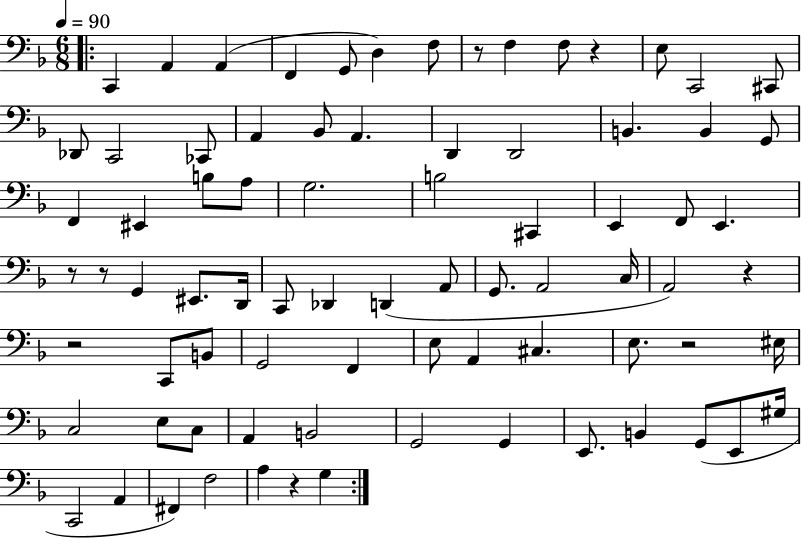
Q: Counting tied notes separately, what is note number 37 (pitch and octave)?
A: C2